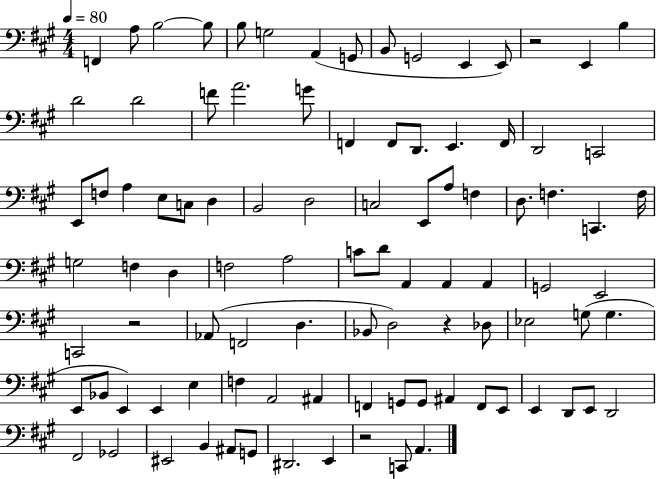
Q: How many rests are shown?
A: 4